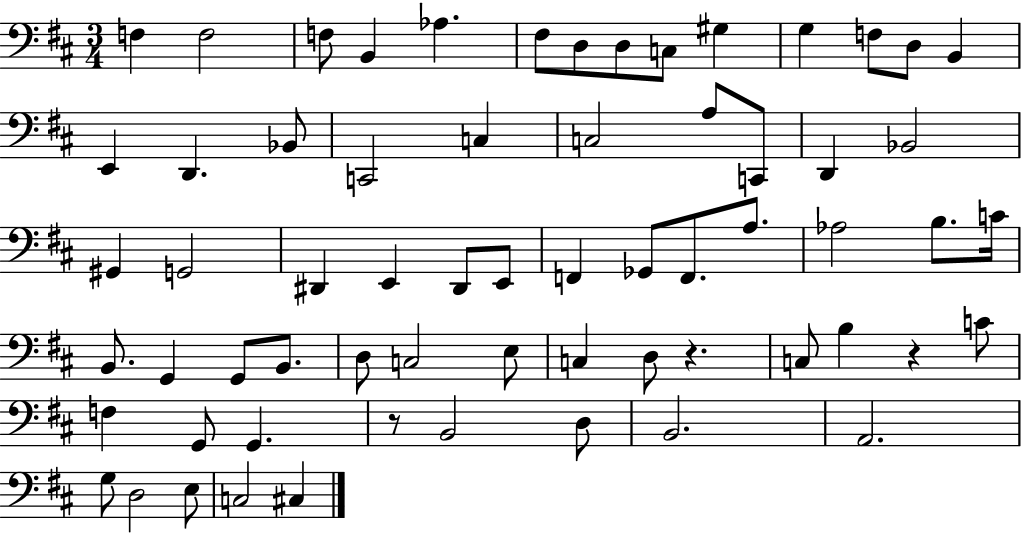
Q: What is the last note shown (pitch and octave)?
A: C#3